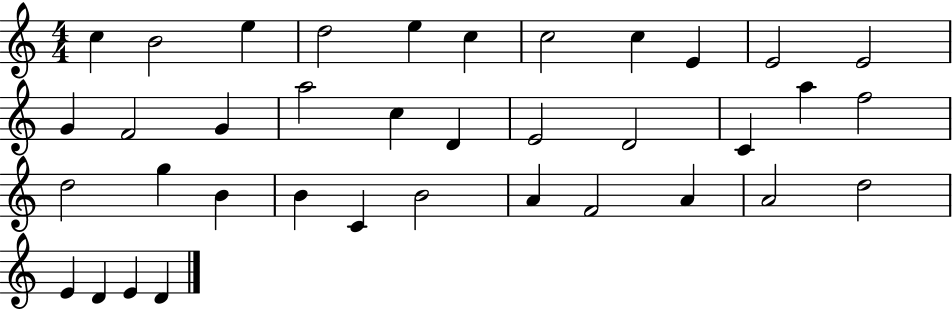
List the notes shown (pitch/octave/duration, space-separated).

C5/q B4/h E5/q D5/h E5/q C5/q C5/h C5/q E4/q E4/h E4/h G4/q F4/h G4/q A5/h C5/q D4/q E4/h D4/h C4/q A5/q F5/h D5/h G5/q B4/q B4/q C4/q B4/h A4/q F4/h A4/q A4/h D5/h E4/q D4/q E4/q D4/q